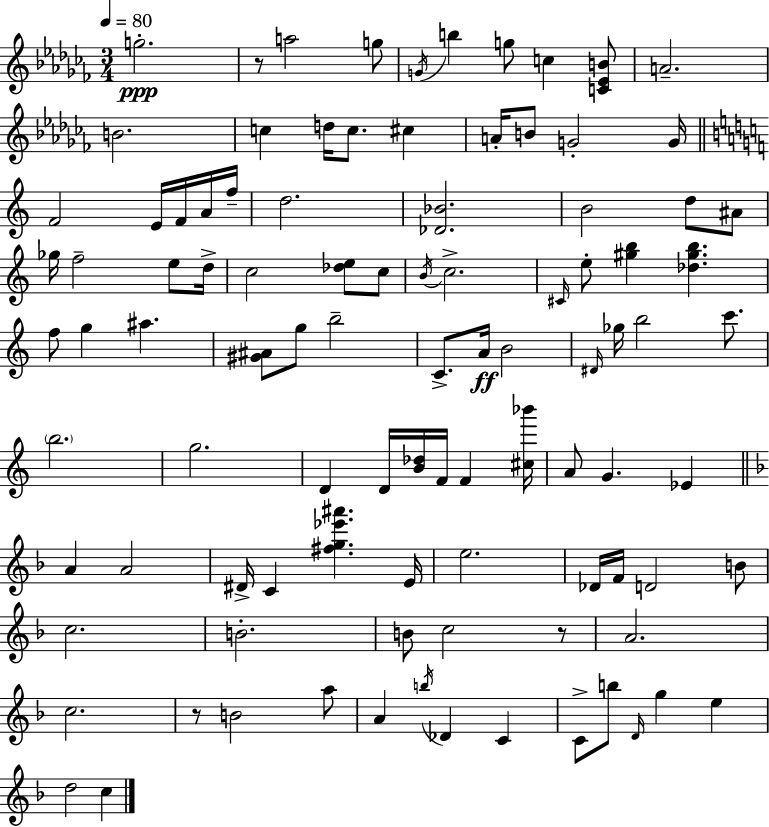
G5/h. R/e A5/h G5/e {G4/s} B5/q G5/e C5/q [C4,Eb4,B4]/e A4/h. B4/h. C5/q D5/s C5/e. C#5/q A4/s B4/e G4/h G4/s F4/h E4/s F4/s A4/s F5/s D5/h. [Db4,Bb4]/h. B4/h D5/e A#4/e Gb5/s F5/h E5/e D5/s C5/h [Db5,E5]/e C5/e {B4/s} C5/h. {C#4/s} E5/e [G#5,B5]/q [Db5,G#5,B5]/q. F5/e G5/q A#5/q. [G#4,A#4]/e G5/e B5/h C4/e. A4/s B4/h {D#4/s} Gb5/s B5/h C6/e. B5/h. G5/h. D4/q D4/s [B4,Db5]/s F4/s F4/q [C#5,Bb6]/s A4/e G4/q. Eb4/q A4/q A4/h D#4/s C4/q [F#5,G5,Eb6,A#6]/q. E4/s E5/h. Db4/s F4/s D4/h B4/e C5/h. B4/h. B4/e C5/h R/e A4/h. C5/h. R/e B4/h A5/e A4/q {B5/s} Db4/q C4/q C4/e B5/e {D4/s} G5/q E5/q D5/h C5/q